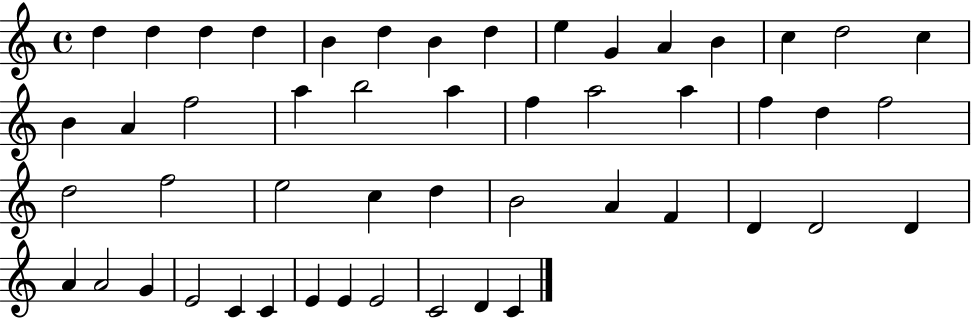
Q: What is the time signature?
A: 4/4